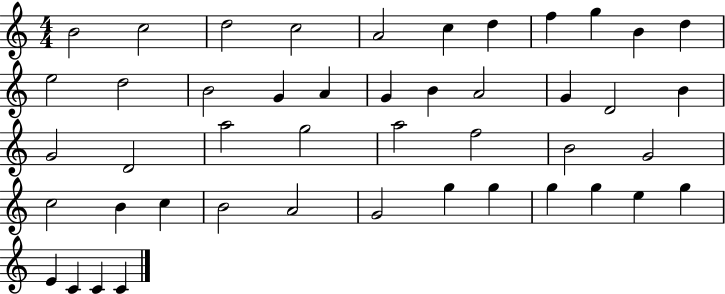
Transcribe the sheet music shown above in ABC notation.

X:1
T:
M:4/4
L:1/8
K:C
B4 c4 | d4 c4 | A4 c2 d2 | f2 g2 B2 d2 |
e4 d4 | B4 G2 A2 | G2 B2 A4 | G2 D4 B2 |
G4 D4 | a4 g4 | a4 f4 | B4 G4 |
c4 B2 c2 | B4 A4 | G4 g2 g2 | g2 g2 e2 g2 |
E2 C2 C2 C2 |]